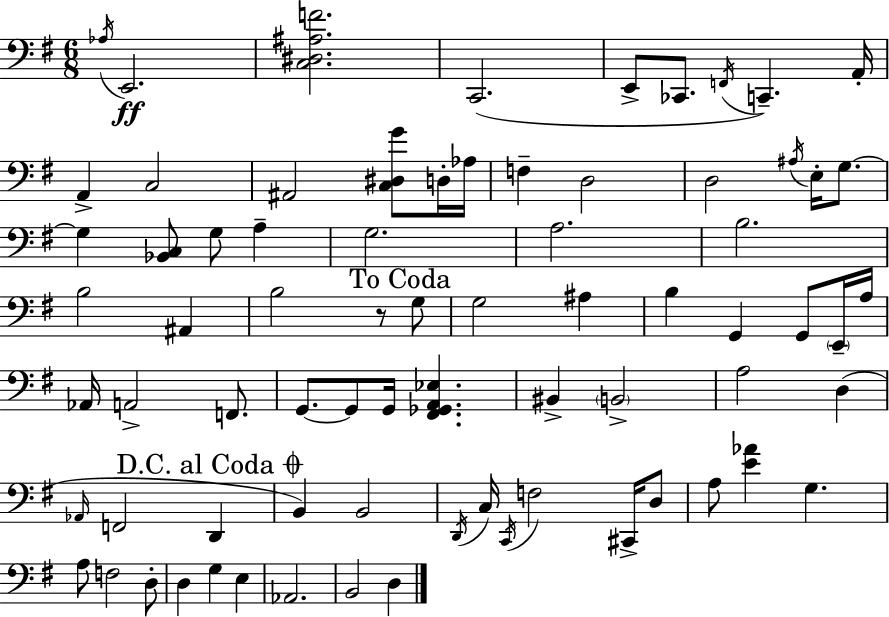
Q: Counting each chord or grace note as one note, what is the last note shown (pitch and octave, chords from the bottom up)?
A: D3